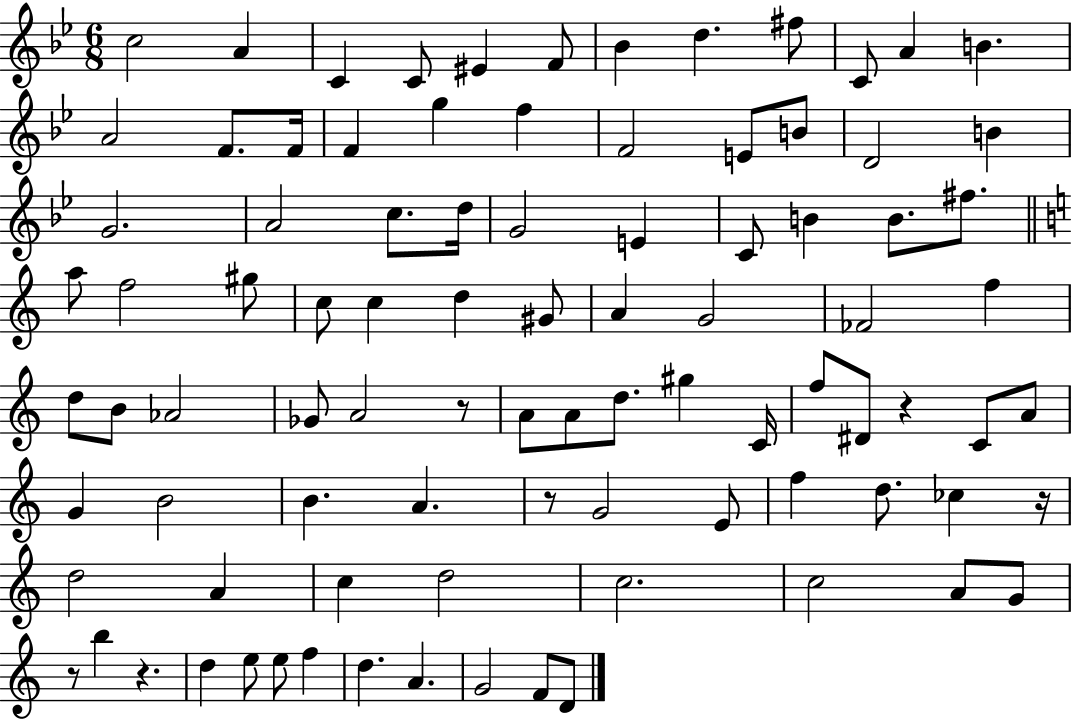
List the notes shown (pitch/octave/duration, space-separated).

C5/h A4/q C4/q C4/e E#4/q F4/e Bb4/q D5/q. F#5/e C4/e A4/q B4/q. A4/h F4/e. F4/s F4/q G5/q F5/q F4/h E4/e B4/e D4/h B4/q G4/h. A4/h C5/e. D5/s G4/h E4/q C4/e B4/q B4/e. F#5/e. A5/e F5/h G#5/e C5/e C5/q D5/q G#4/e A4/q G4/h Fb4/h F5/q D5/e B4/e Ab4/h Gb4/e A4/h R/e A4/e A4/e D5/e. G#5/q C4/s F5/e D#4/e R/q C4/e A4/e G4/q B4/h B4/q. A4/q. R/e G4/h E4/e F5/q D5/e. Cb5/q R/s D5/h A4/q C5/q D5/h C5/h. C5/h A4/e G4/e R/e B5/q R/q. D5/q E5/e E5/e F5/q D5/q. A4/q. G4/h F4/e D4/e